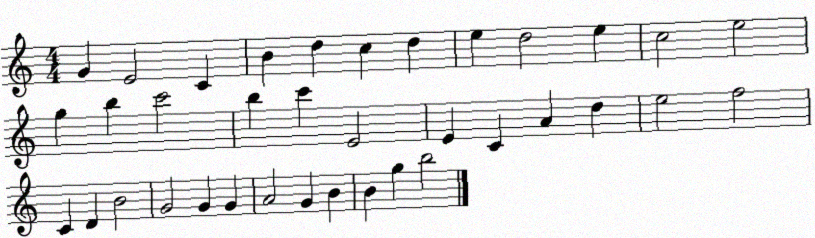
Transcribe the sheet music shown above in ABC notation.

X:1
T:
M:4/4
L:1/8
K:C
G2 E4 C2 | B2 d2 c2 d2 | e2 d4 e2 | c4 e4 |
g2 b2 c'4 | b2 c'2 E4 | E2 C2 A2 d2 | e4 f4 |
C2 D2 B4 | G4 G2 G2 | A4 G2 B2 | B2 g2 b4 |]